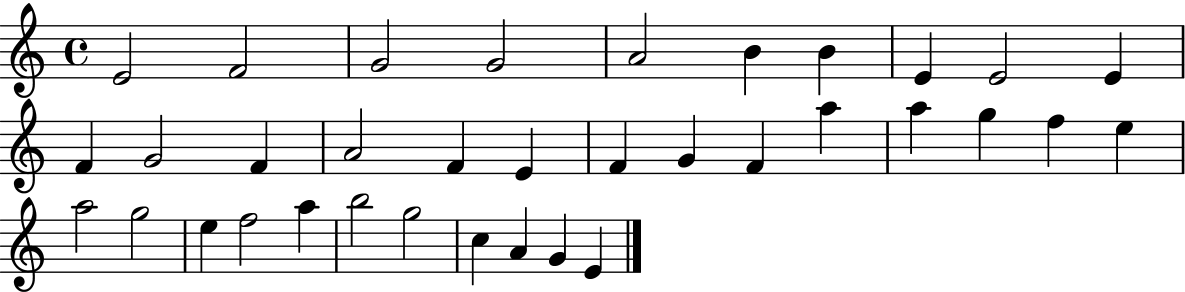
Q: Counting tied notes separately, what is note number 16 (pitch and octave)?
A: E4